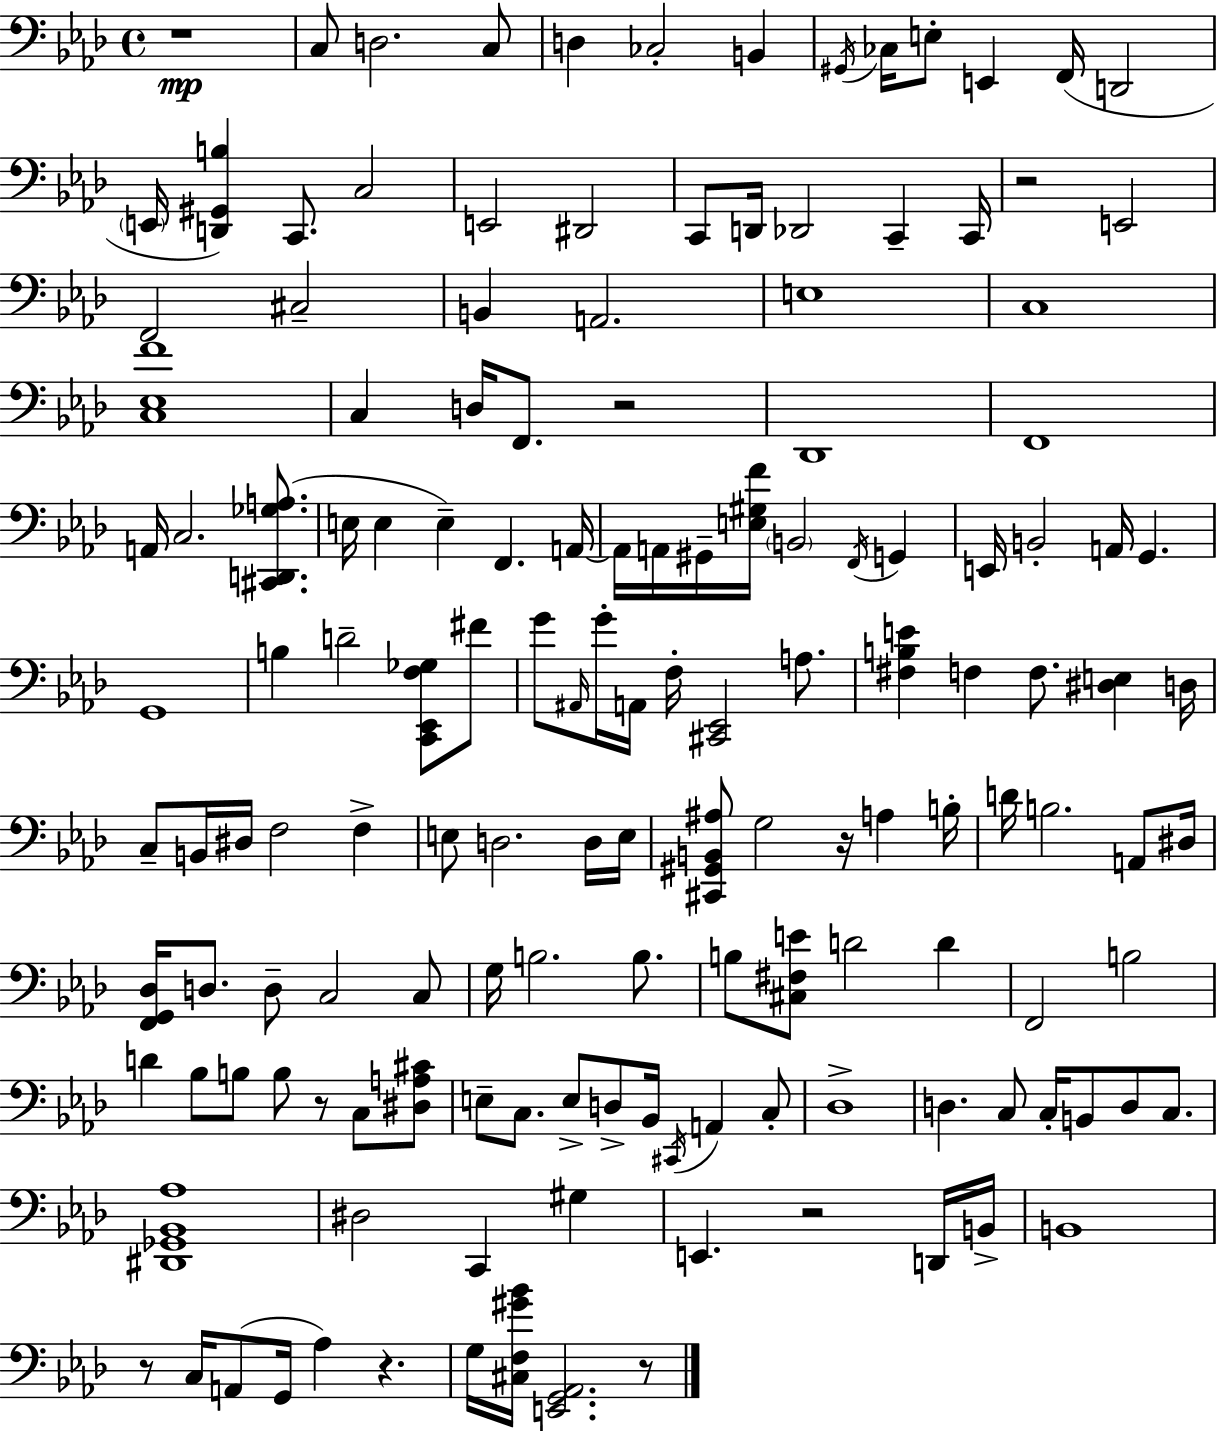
R/w C3/e D3/h. C3/e D3/q Cb3/h B2/q {G#2/s} Cb3/s E3/e E2/q F2/s D2/h E2/s [D2,G#2,B3]/q C2/e. C3/h E2/h D#2/h C2/e D2/s Db2/h C2/q C2/s R/h E2/h F2/h C#3/h B2/q A2/h. E3/w C3/w [C3,Eb3,F4]/w C3/q D3/s F2/e. R/h Db2/w F2/w A2/s C3/h. [C#2,D2,Gb3,A3]/e. E3/s E3/q E3/q F2/q. A2/s A2/s A2/s G#2/s [E3,G#3,F4]/s B2/h {F2/s} G2/q E2/s B2/h A2/s G2/q. G2/w B3/q D4/h [C2,Eb2,F3,Gb3]/e F#4/e G4/e {A#2/s} G4/s A2/s F3/s [C#2,Eb2]/h A3/e. [F#3,B3,E4]/q F3/q F3/e. [D#3,E3]/q D3/s C3/e B2/s D#3/s F3/h F3/q E3/e D3/h. D3/s E3/s [C#2,G#2,B2,A#3]/e G3/h R/s A3/q B3/s D4/s B3/h. A2/e D#3/s [F2,G2,Db3]/s D3/e. D3/e C3/h C3/e G3/s B3/h. B3/e. B3/e [C#3,F#3,E4]/e D4/h D4/q F2/h B3/h D4/q Bb3/e B3/e B3/e R/e C3/e [D#3,A3,C#4]/e E3/e C3/e. E3/e D3/e Bb2/s {C#2/s} A2/q C3/e Db3/w D3/q. C3/e C3/s B2/e D3/e C3/e. [D#2,Gb2,Bb2,Ab3]/w D#3/h C2/q G#3/q E2/q. R/h D2/s B2/s B2/w R/e C3/s A2/e G2/s Ab3/q R/q. G3/s [C#3,F3,G#4,Bb4]/s [E2,G2,Ab2]/h. R/e